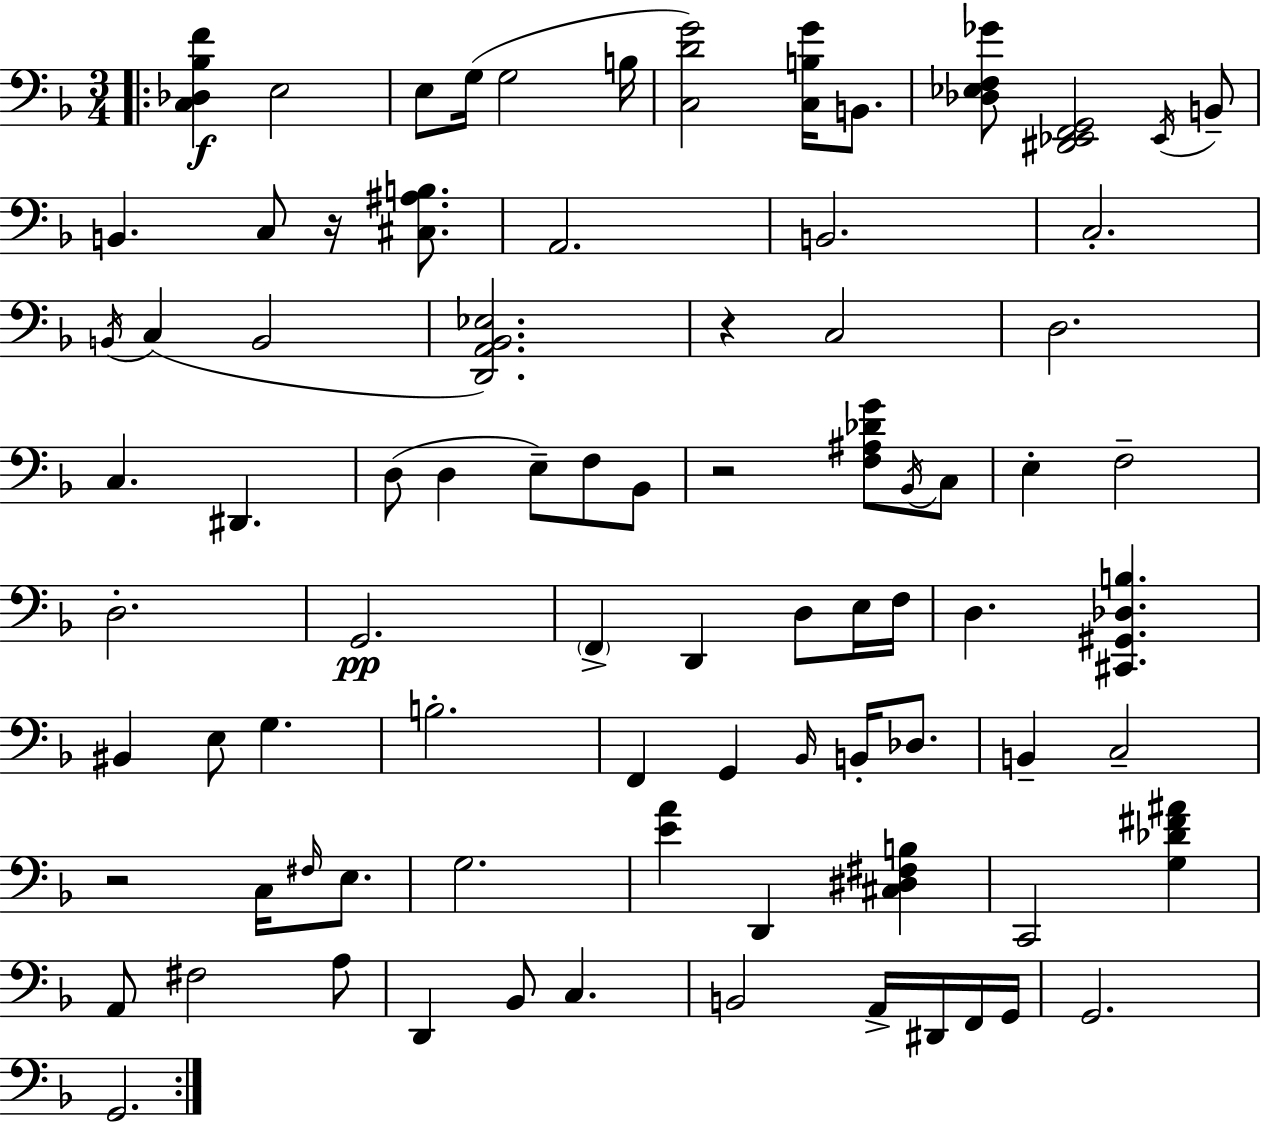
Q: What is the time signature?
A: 3/4